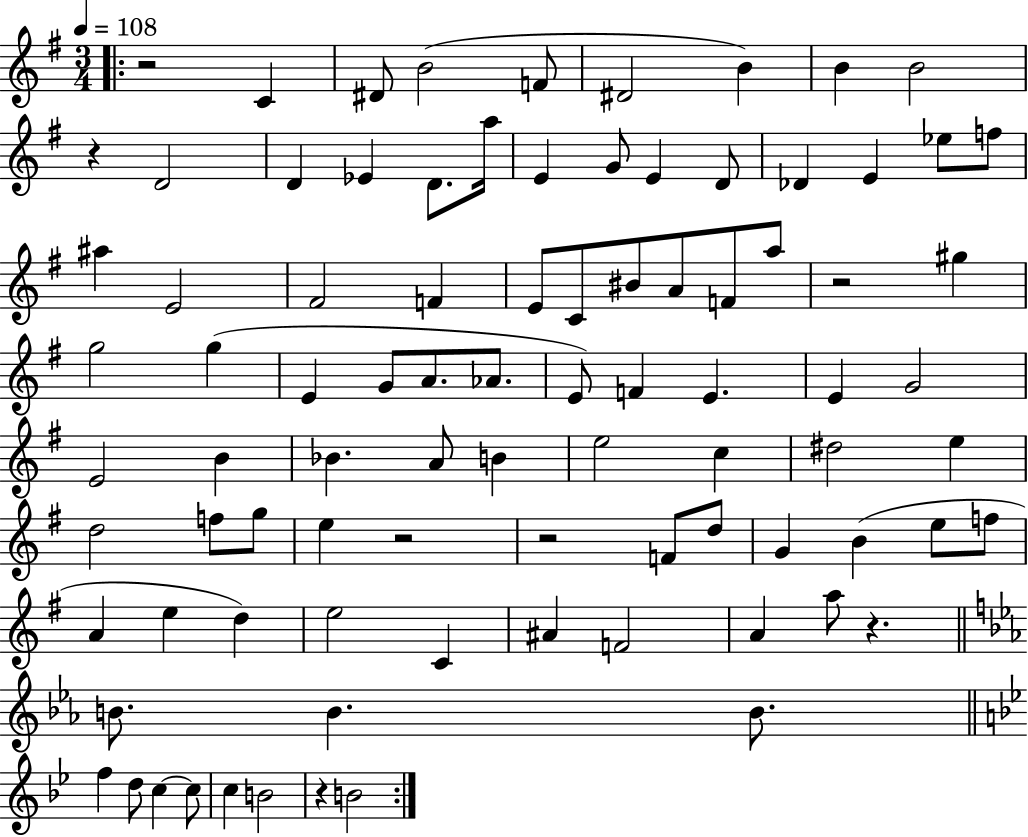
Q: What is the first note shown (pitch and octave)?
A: C4